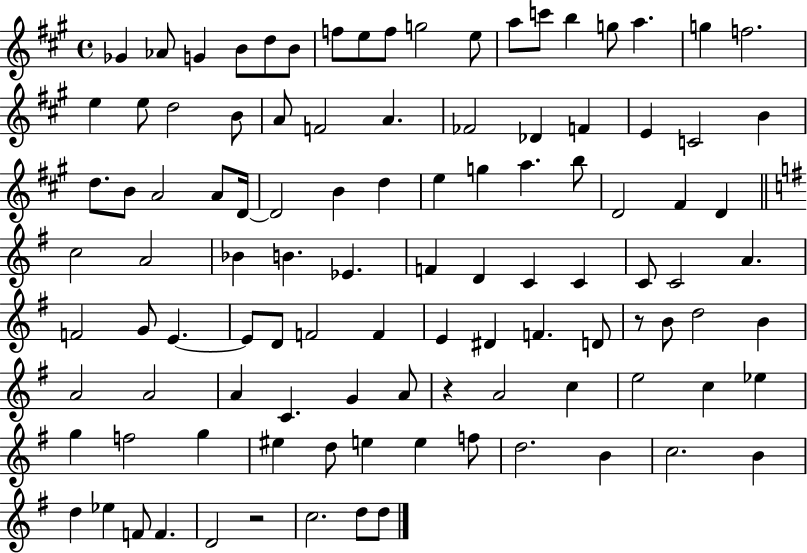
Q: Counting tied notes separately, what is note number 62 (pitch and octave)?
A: E4